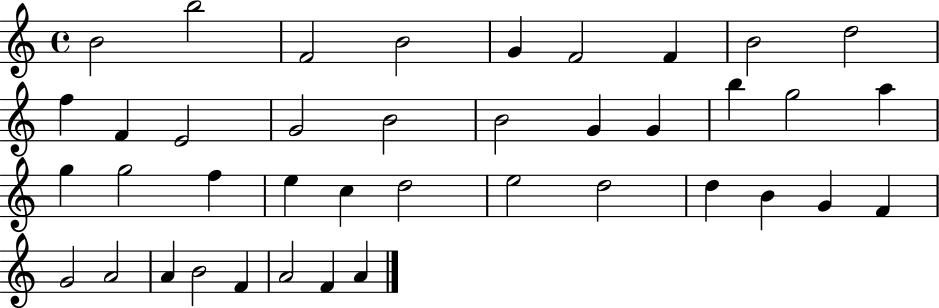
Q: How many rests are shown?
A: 0